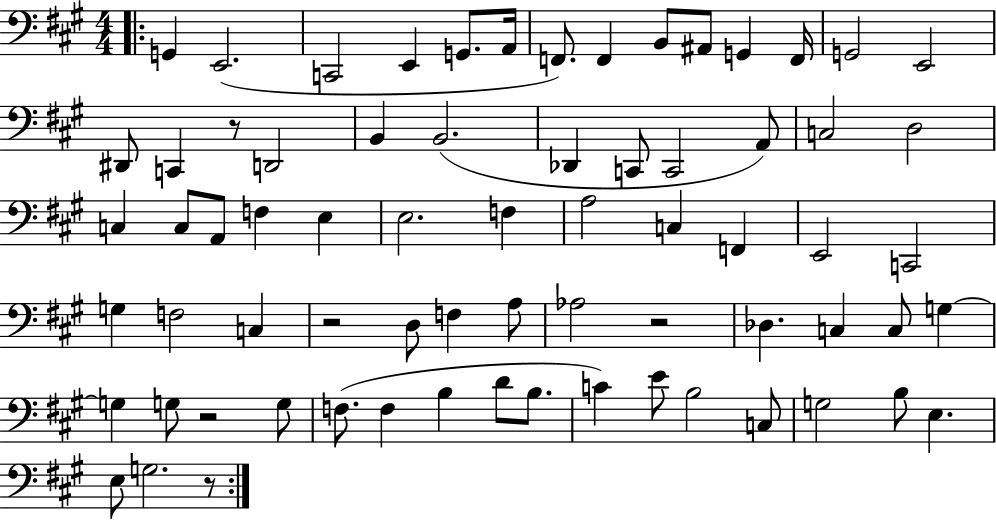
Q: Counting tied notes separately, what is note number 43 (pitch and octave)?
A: A3